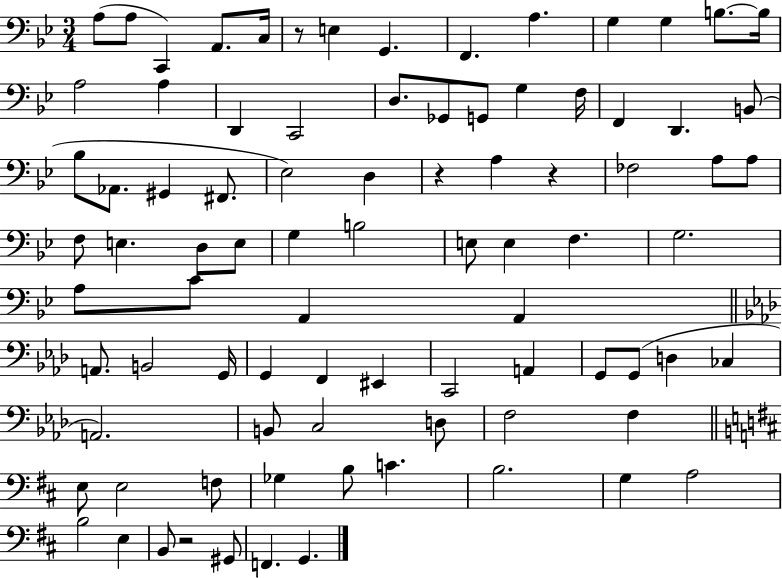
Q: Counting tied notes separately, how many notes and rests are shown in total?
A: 86